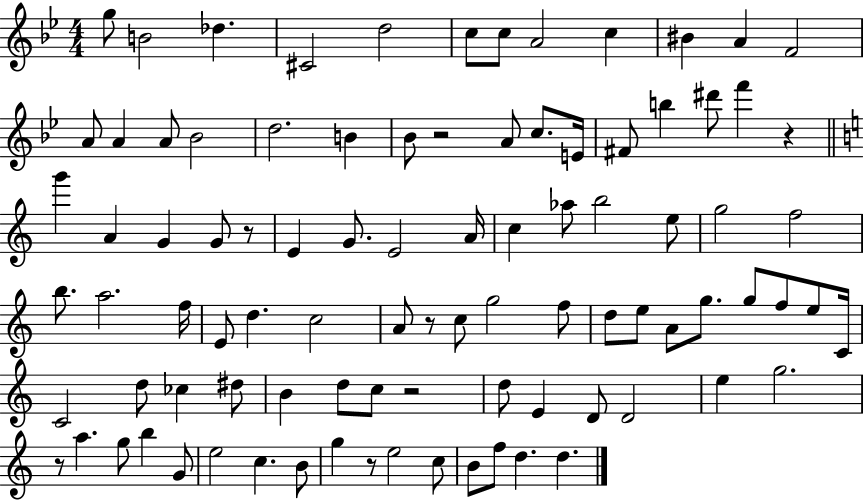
X:1
T:
M:4/4
L:1/8
K:Bb
g =B4 _d3 | ^C4 d4 | c c A4 c2 | ^B2 A2 F4 |
A A2 A B4 | d6 =B2 | B z4 A c3/2 =E/2 | ^F =b2 ^d' =f'2 z2 ||
K:Am
g'2 A2 G2 G z | E2 G3/2 E4 A/2 | c2 _a b4 e | g4 f4 |
b3/2 a6 f/2 | E d3 c4 | A z c g4 f | d e A g3/2 g f e C/2 |
C4 d _c2 ^d | B2 d c z4 | d E2 D D4 | e2 g6 |
z a3 g b2 G | e4 c3 B | g2 z e4 c | B f d3 d3 |]